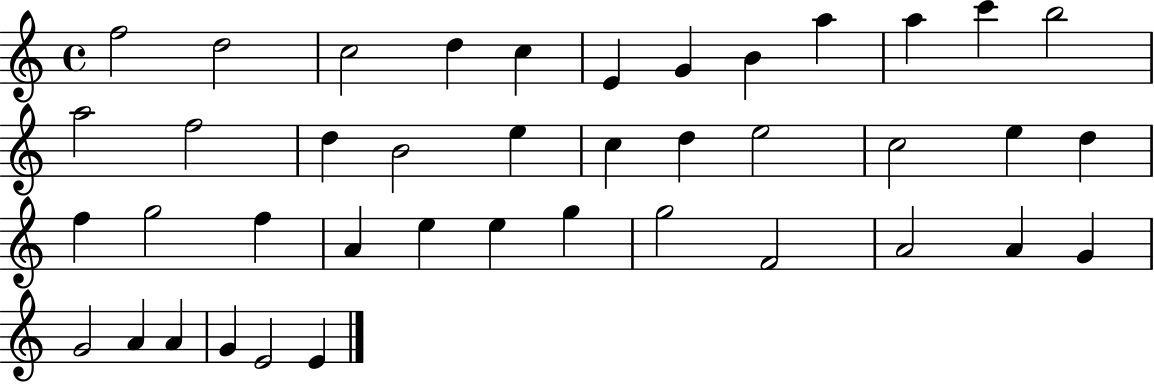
X:1
T:
M:C
L:1/8
K:C
f4 d4 | c4 d2 c2 | E2 G2 B2 a2 | a2 c'2 b4 |
a4 f4 | d2 B4 e2 | c2 d2 e4 | c4 e2 d2 |
f2 g4 f2 | A2 e2 e2 g2 | g4 F4 | A4 A2 G2 |
G4 A2 A2 | G2 E4 E2 |]